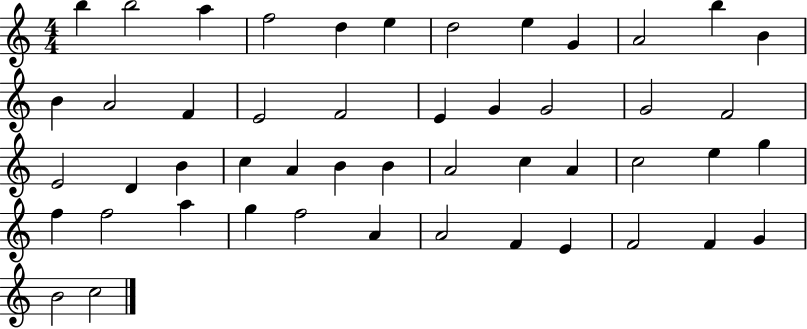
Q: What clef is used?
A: treble